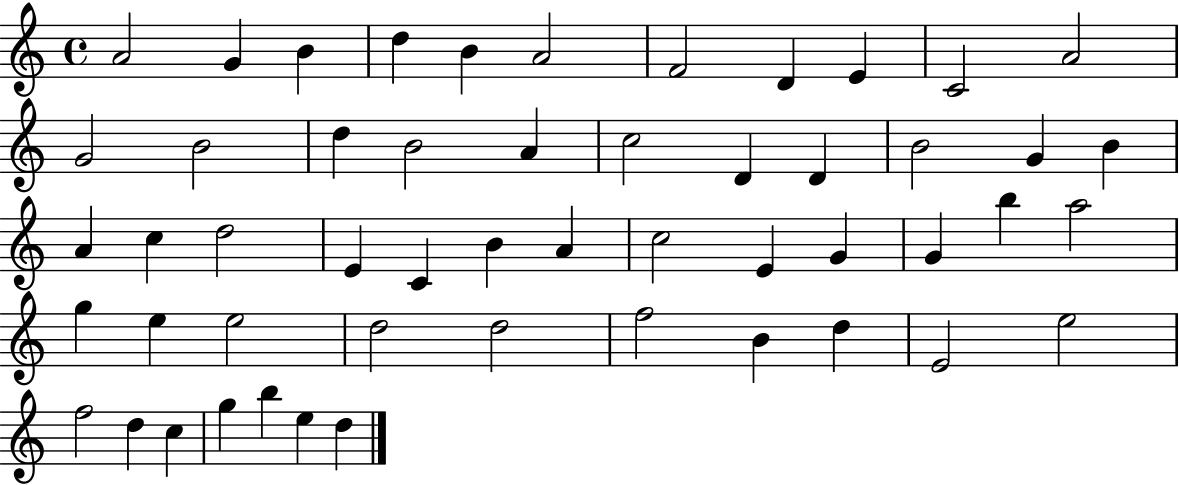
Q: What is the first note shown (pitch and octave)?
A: A4